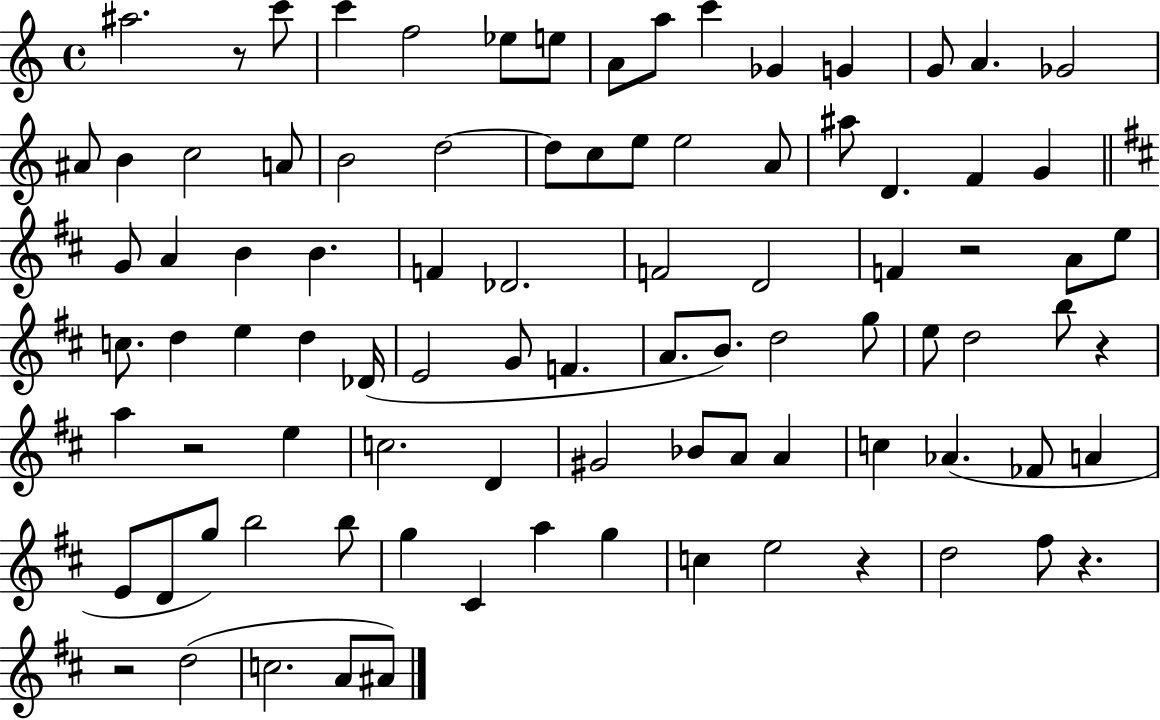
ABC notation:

X:1
T:
M:C
L:1/8
K:C
^a6 z c' | c'2 f4 _e =e | A a c'2 _G2 =G2 | G A3 _G4 |
^A B2 c4 =A | B4 d4- | d c e e4 A | ^a D3 F2 G2 ||
K:D
G A2 B2 B3 | =F2 _D6 | =F4 D4 | =F2 z4 A e |
=c3/2 d2 e2 d2 (_D/2 | E4 G =F3 | A3/2 B3/2) d4 g | e d4 b z2 |
a2 z4 e2 | =c6 D2 | ^G4 _B A A2 | =c2 (_A3 _F =A2 |
E D g) b4 b | g2 C2 a2 g2 | =c2 e4 z2 | d4 f z3 |
z4 (d4 | =c6 A ^A) |]